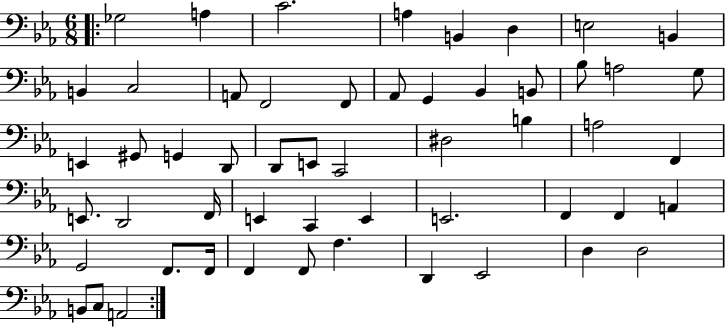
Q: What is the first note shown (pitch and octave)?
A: Gb3